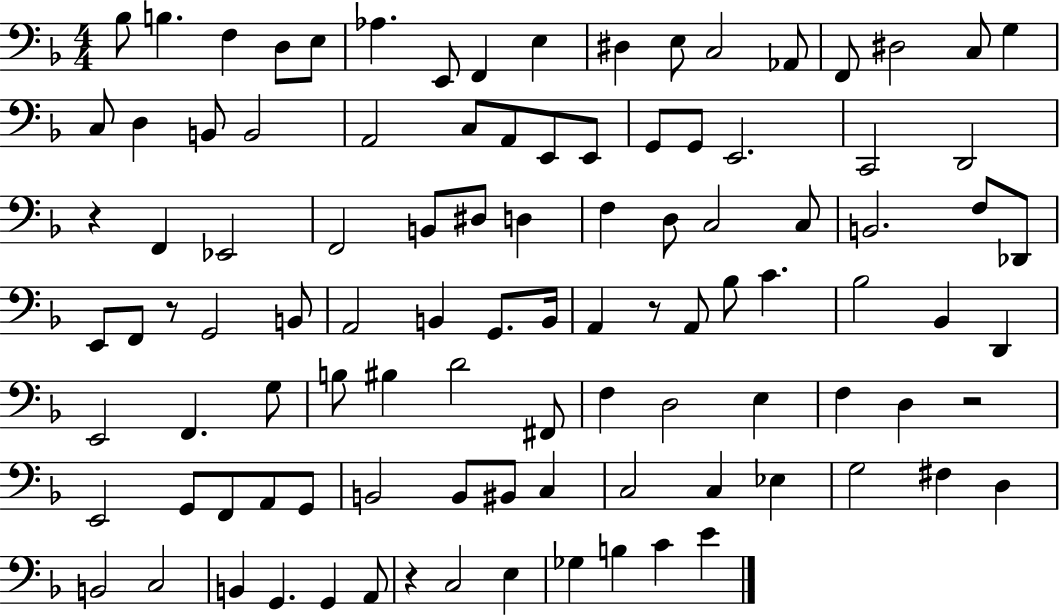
{
  \clef bass
  \numericTimeSignature
  \time 4/4
  \key f \major
  bes8 b4. f4 d8 e8 | aes4. e,8 f,4 e4 | dis4 e8 c2 aes,8 | f,8 dis2 c8 g4 | \break c8 d4 b,8 b,2 | a,2 c8 a,8 e,8 e,8 | g,8 g,8 e,2. | c,2 d,2 | \break r4 f,4 ees,2 | f,2 b,8 dis8 d4 | f4 d8 c2 c8 | b,2. f8 des,8 | \break e,8 f,8 r8 g,2 b,8 | a,2 b,4 g,8. b,16 | a,4 r8 a,8 bes8 c'4. | bes2 bes,4 d,4 | \break e,2 f,4. g8 | b8 bis4 d'2 fis,8 | f4 d2 e4 | f4 d4 r2 | \break e,2 g,8 f,8 a,8 g,8 | b,2 b,8 bis,8 c4 | c2 c4 ees4 | g2 fis4 d4 | \break b,2 c2 | b,4 g,4. g,4 a,8 | r4 c2 e4 | ges4 b4 c'4 e'4 | \break \bar "|."
}